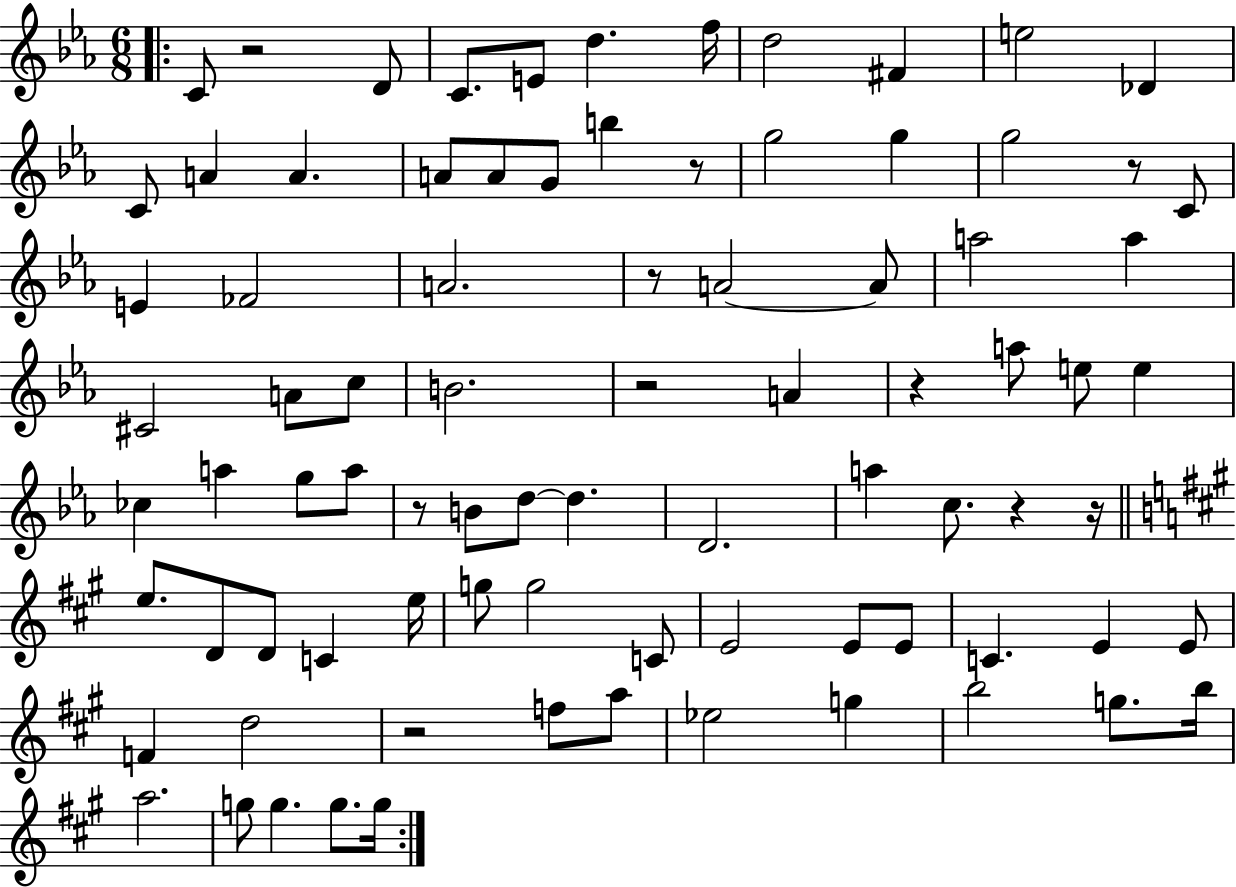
C4/e R/h D4/e C4/e. E4/e D5/q. F5/s D5/h F#4/q E5/h Db4/q C4/e A4/q A4/q. A4/e A4/e G4/e B5/q R/e G5/h G5/q G5/h R/e C4/e E4/q Fb4/h A4/h. R/e A4/h A4/e A5/h A5/q C#4/h A4/e C5/e B4/h. R/h A4/q R/q A5/e E5/e E5/q Cb5/q A5/q G5/e A5/e R/e B4/e D5/e D5/q. D4/h. A5/q C5/e. R/q R/s E5/e. D4/e D4/e C4/q E5/s G5/e G5/h C4/e E4/h E4/e E4/e C4/q. E4/q E4/e F4/q D5/h R/h F5/e A5/e Eb5/h G5/q B5/h G5/e. B5/s A5/h. G5/e G5/q. G5/e. G5/s